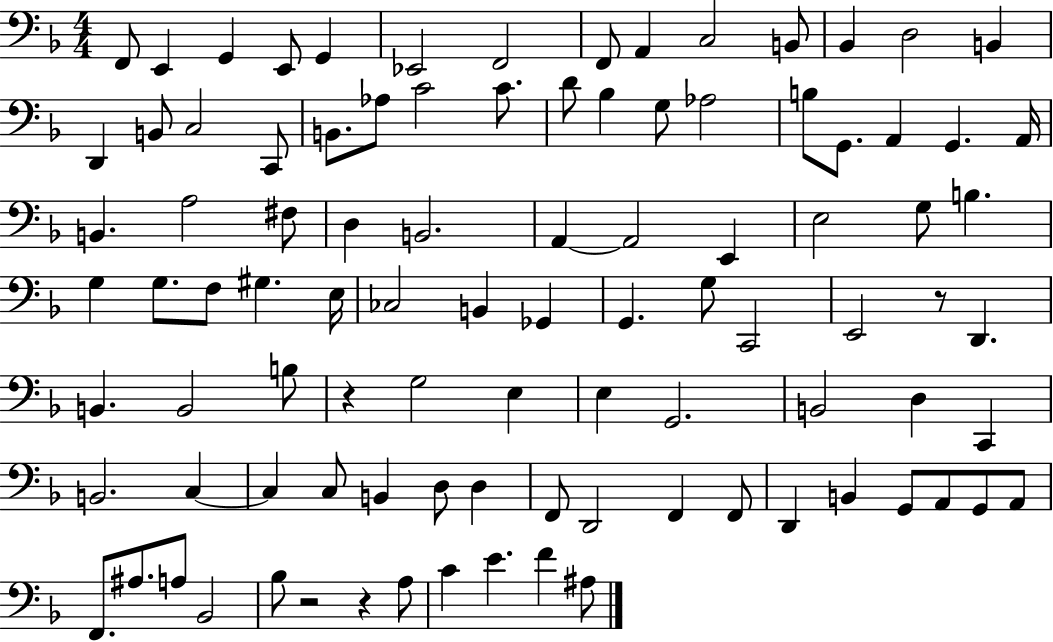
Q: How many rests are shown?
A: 4